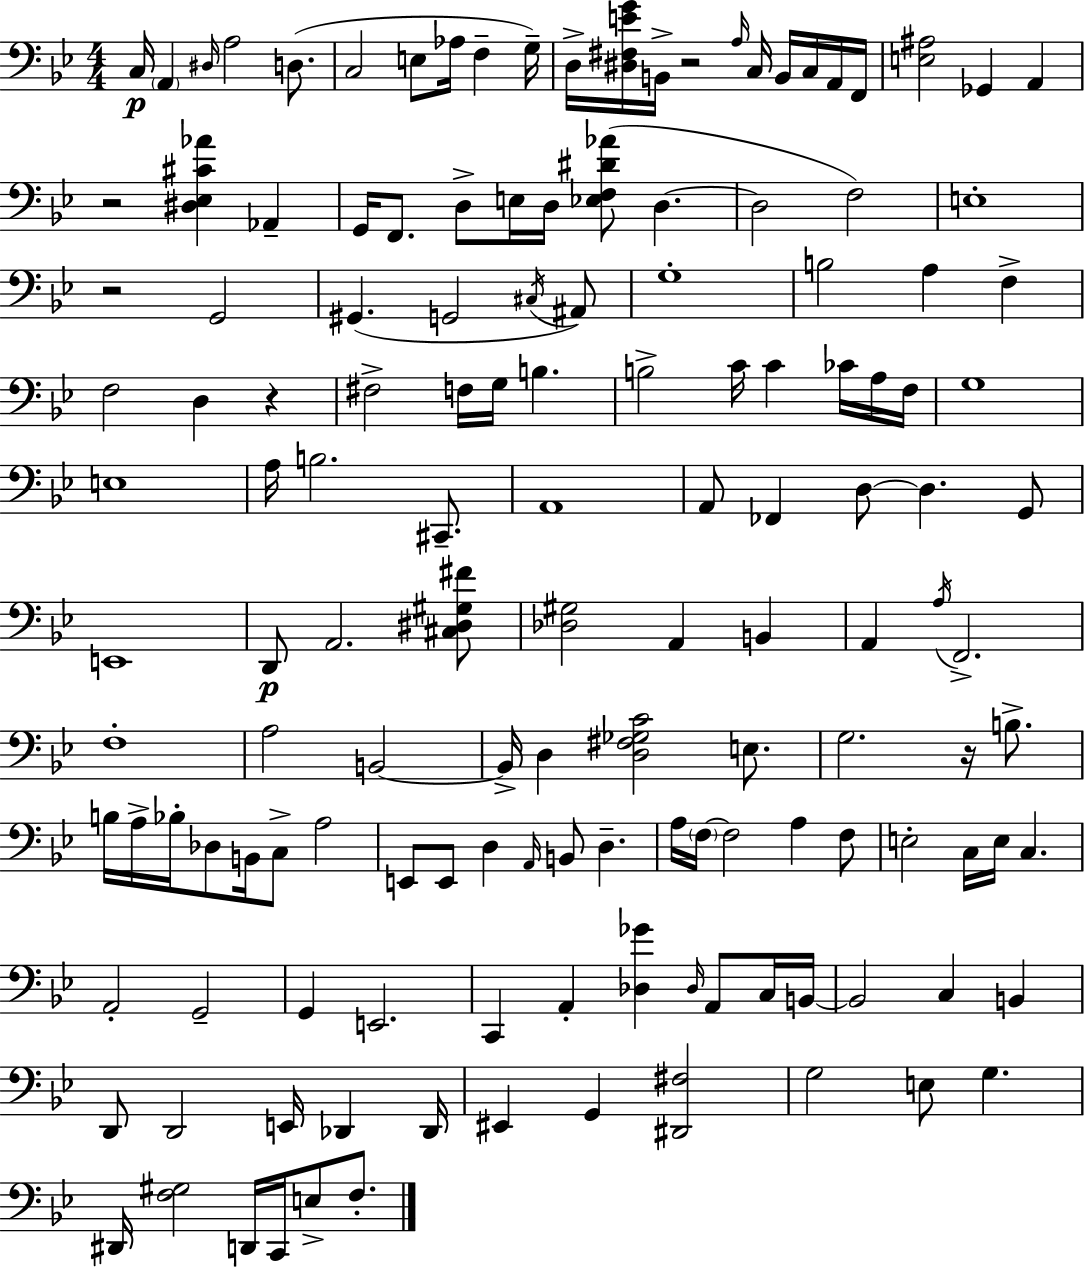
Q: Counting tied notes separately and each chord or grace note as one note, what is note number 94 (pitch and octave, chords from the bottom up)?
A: E2